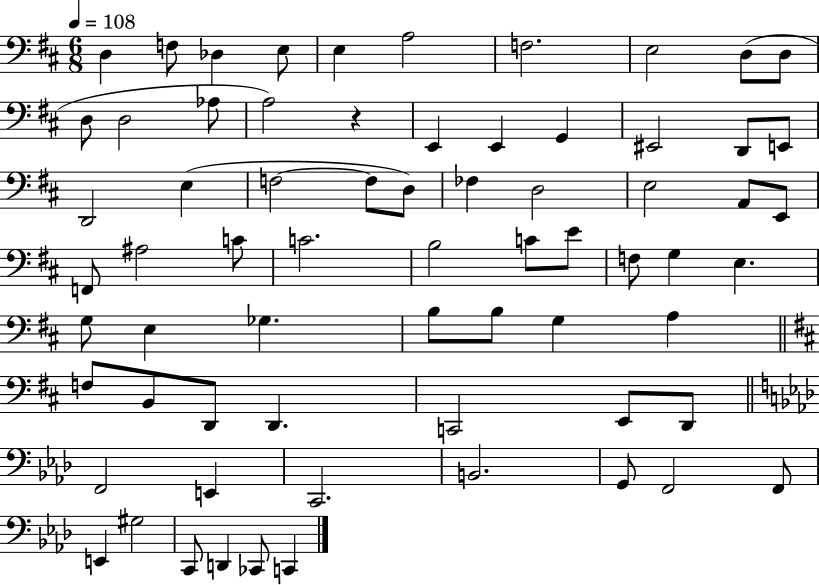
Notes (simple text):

D3/q F3/e Db3/q E3/e E3/q A3/h F3/h. E3/h D3/e D3/e D3/e D3/h Ab3/e A3/h R/q E2/q E2/q G2/q E#2/h D2/e E2/e D2/h E3/q F3/h F3/e D3/e Fb3/q D3/h E3/h A2/e E2/e F2/e A#3/h C4/e C4/h. B3/h C4/e E4/e F3/e G3/q E3/q. G3/e E3/q Gb3/q. B3/e B3/e G3/q A3/q F3/e B2/e D2/e D2/q. C2/h E2/e D2/e F2/h E2/q C2/h. B2/h. G2/e F2/h F2/e E2/q G#3/h C2/e D2/q Cb2/e C2/q